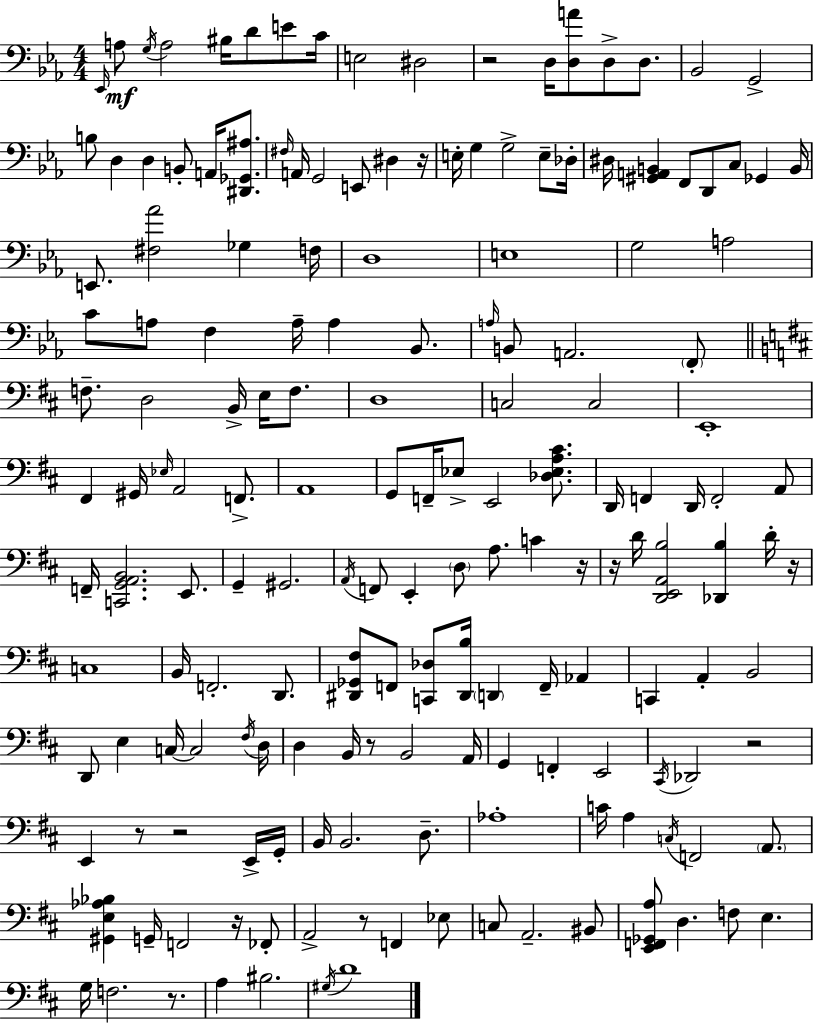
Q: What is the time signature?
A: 4/4